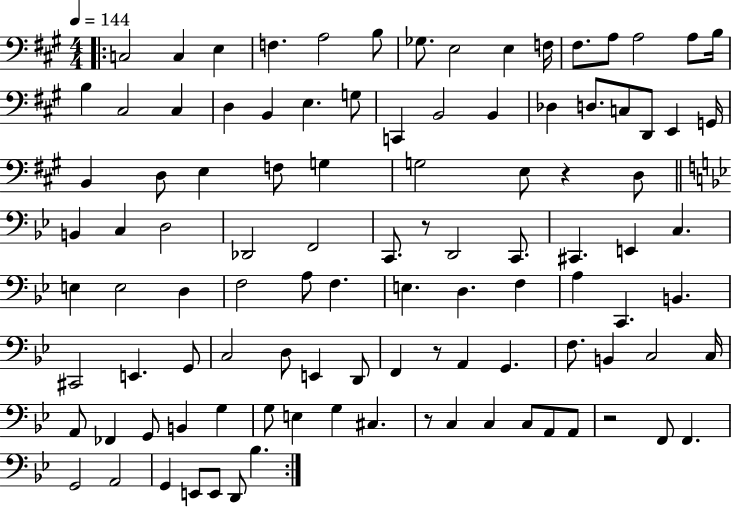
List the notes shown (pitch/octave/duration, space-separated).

C3/h C3/q E3/q F3/q. A3/h B3/e Gb3/e. E3/h E3/q F3/s F#3/e. A3/e A3/h A3/e B3/s B3/q C#3/h C#3/q D3/q B2/q E3/q. G3/e C2/q B2/h B2/q Db3/q D3/e. C3/e D2/e E2/q G2/s B2/q D3/e E3/q F3/e G3/q G3/h E3/e R/q D3/e B2/q C3/q D3/h Db2/h F2/h C2/e. R/e D2/h C2/e. C#2/q. E2/q C3/q. E3/q E3/h D3/q F3/h A3/e F3/q. E3/q. D3/q. F3/q A3/q C2/q. B2/q. C#2/h E2/q. G2/e C3/h D3/e E2/q D2/e F2/q R/e A2/q G2/q. F3/e. B2/q C3/h C3/s A2/e Fb2/q G2/e B2/q G3/q G3/e E3/q G3/q C#3/q. R/e C3/q C3/q C3/e A2/e A2/e R/h F2/e F2/q. G2/h A2/h G2/q E2/e E2/e D2/e Bb3/q.